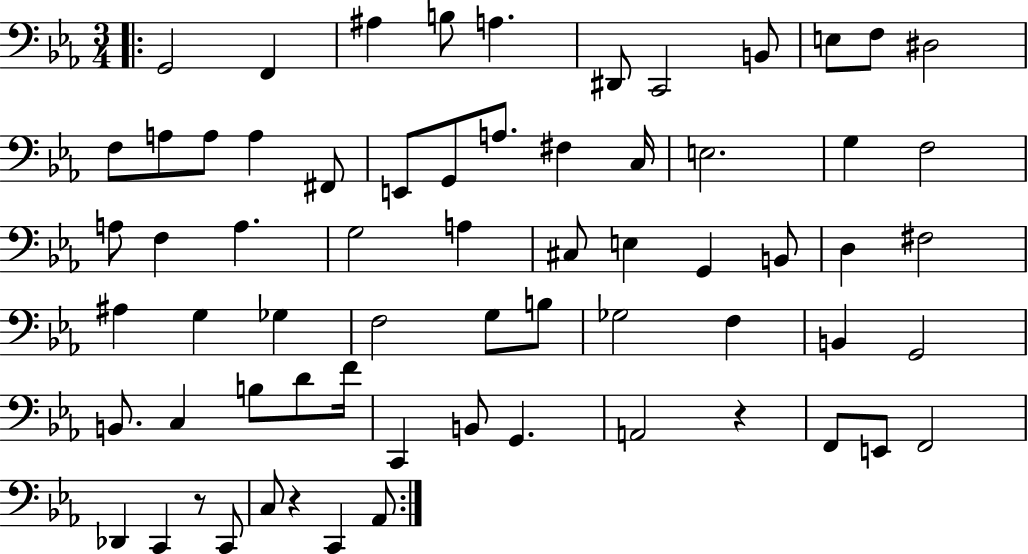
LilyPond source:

{
  \clef bass
  \numericTimeSignature
  \time 3/4
  \key ees \major
  \repeat volta 2 { \bar ".|:" g,2 f,4 | ais4 b8 a4. | dis,8 c,2 b,8 | e8 f8 dis2 | \break f8 a8 a8 a4 fis,8 | e,8 g,8 a8. fis4 c16 | e2. | g4 f2 | \break a8 f4 a4. | g2 a4 | cis8 e4 g,4 b,8 | d4 fis2 | \break ais4 g4 ges4 | f2 g8 b8 | ges2 f4 | b,4 g,2 | \break b,8. c4 b8 d'8 f'16 | c,4 b,8 g,4. | a,2 r4 | f,8 e,8 f,2 | \break des,4 c,4 r8 c,8 | c8 r4 c,4 aes,8 | }
}